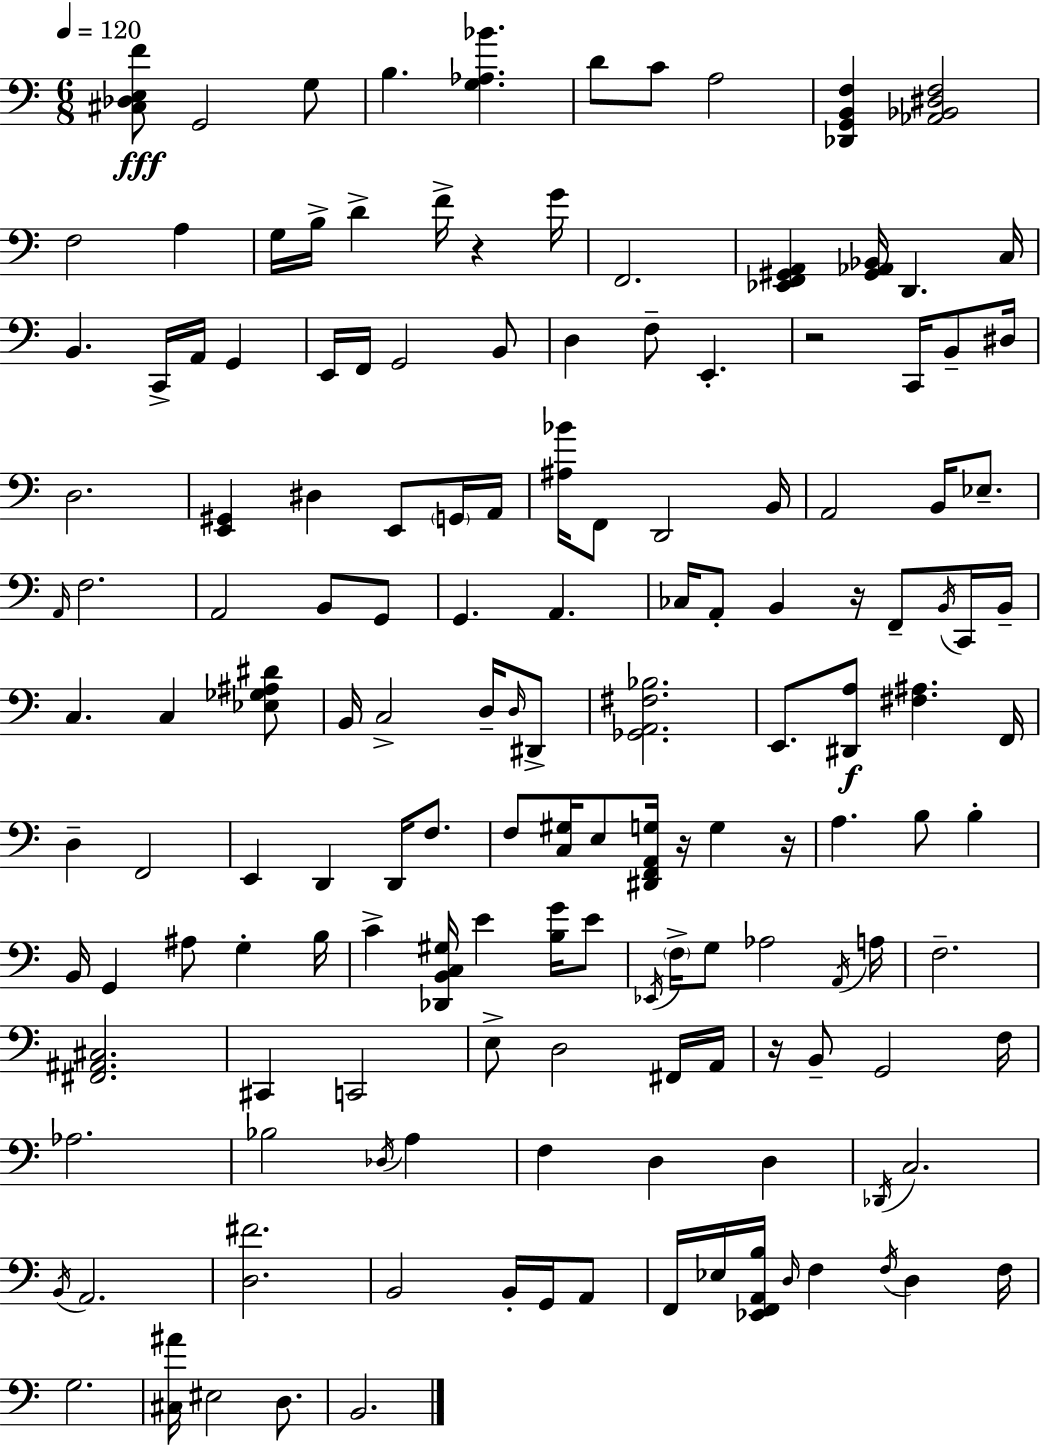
{
  \clef bass
  \numericTimeSignature
  \time 6/8
  \key c \major
  \tempo 4 = 120
  <cis des e f'>8\fff g,2 g8 | b4. <g aes bes'>4. | d'8 c'8 a2 | <des, g, b, f>4 <aes, bes, dis f>2 | \break f2 a4 | g16 b16-> d'4-> f'16-> r4 g'16 | f,2. | <ees, f, gis, a,>4 <gis, aes, bes,>16 d,4. c16 | \break b,4. c,16-> a,16 g,4 | e,16 f,16 g,2 b,8 | d4 f8-- e,4.-. | r2 c,16 b,8-- dis16 | \break d2. | <e, gis,>4 dis4 e,8 \parenthesize g,16 a,16 | <ais bes'>16 f,8 d,2 b,16 | a,2 b,16 ees8.-- | \break \grace { a,16 } f2. | a,2 b,8 g,8 | g,4. a,4. | ces16 a,8-. b,4 r16 f,8-- \acciaccatura { b,16 } c,16 b,16-- | \break c4. c4 <ees ges ais dis'>8 | b,16 c2-> d16-- \grace { d16 } dis,8-> | <ges, a, fis bes>2. | e,8. <dis, a>8\f <fis ais>4. f,16 | \break d4-- f,2 | e,4 d,4 d,16 f8. | f8 <c gis>16 e8 <dis, f, a, g>16 r16 g4 r16 | a4. b8 b4-. | \break b,16 g,4 ais8 g4-. b16 | c'4-> <des, b, c gis>16 e'4 <b g'>16 e'8 | \acciaccatura { ees,16 } \parenthesize f16-> g8 aes2 \acciaccatura { a,16 } a16 | f2.-- | \break <fis, ais, cis>2. | cis,4 c,2 | e8-> d2 fis,16 a,16 | r16 b,8-- g,2 f16 | \break aes2. | bes2 \acciaccatura { des16 } a4 | f4 d4 d4 | \acciaccatura { des,16 } c2. | \break \acciaccatura { b,16 } a,2. | <d fis'>2. | b,2 b,16-. g,16 a,8 | f,16 ees16 <ees, f, a, b>16 \grace { d16 } f4 \acciaccatura { f16 } d4 f16 | \break g2. | <cis ais'>16 eis2 d8. | b,2. | \bar "|."
}